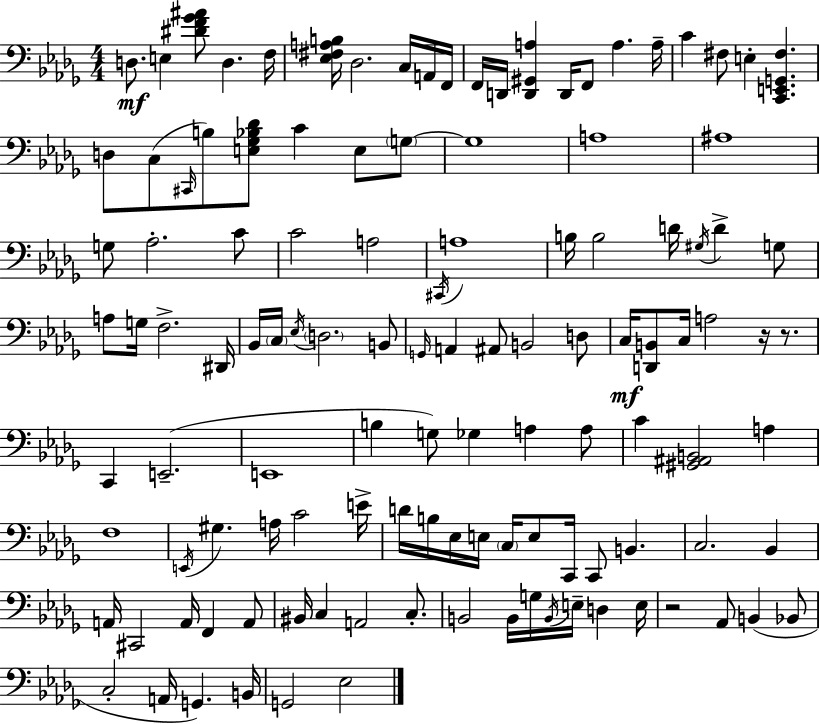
X:1
T:
M:4/4
L:1/8
K:Bbm clef=bass
!mf!=D,3/2 =E,2 [^DFG^A] =D,3 F,/2 | [E,^F,=A,=B,]/2 D,6 C,/2 =A,,/2 =F,,/2 | F,,/2 =D,,/2 [=D,,^G,,=A,]2 =D,,/2 F,, =A,3 !tenuto!=A,/2 | C2 ^F, .=E,2 [C,,=E,,=G,,^F,]3 |
=D, (C, {^C,,/2} =B,) [=E,G,_B,_D] =C2 =E, =G,- | =G,8 | =A,8 | ^A,8 |
=G, .A,6 C | C4 =A,4 | {/^C,,/2} =A,8 | =B,/2 =B,4 =D/2 {/^G,/2} !accent!=D2 =G, |
=A, =G,/2 !accent!F,6 ^D,,/2 | B,,/2 C,/2 {/E,/2} =D,6 =B,, | {=G,,/2} =A,,2 ^A,, =B,,4 =D, | !mf!C,/2 [=D,,=B,,] C,/2 =A,4 z/2 z3/2 |
C,,2 (!tenuto!=E,,6 | =E,,8 | =B,2 =G,) _G,2 =A,2 =A, | C2 [^G,,^A,,=B,,]4 =A,2 |
F,8 | {/=E,,/2} ^G,3 =A,/2 C4 !accent!=E/2 | =D/2 =B,/2 E,/2 =E,/2 C,/2 =E, C,,/2 C,, =B,,3 | C,6 B,,2 |
=A,,/2 ^C,,4 =A,,/2 F,,2 =A,, | ^B,,/2 C,2 =A,,4 .C,3/2 | =B,,4 =B,,/2 =G,/2 {/=B,,/2} !tenuto!=E,/2 =D,2 =E,/2 | z4 A,, (=B,,2 _B,, |
.C,4 =A,,/2 =G,,3) =B,,/2 | =G,,4 E,4 |]